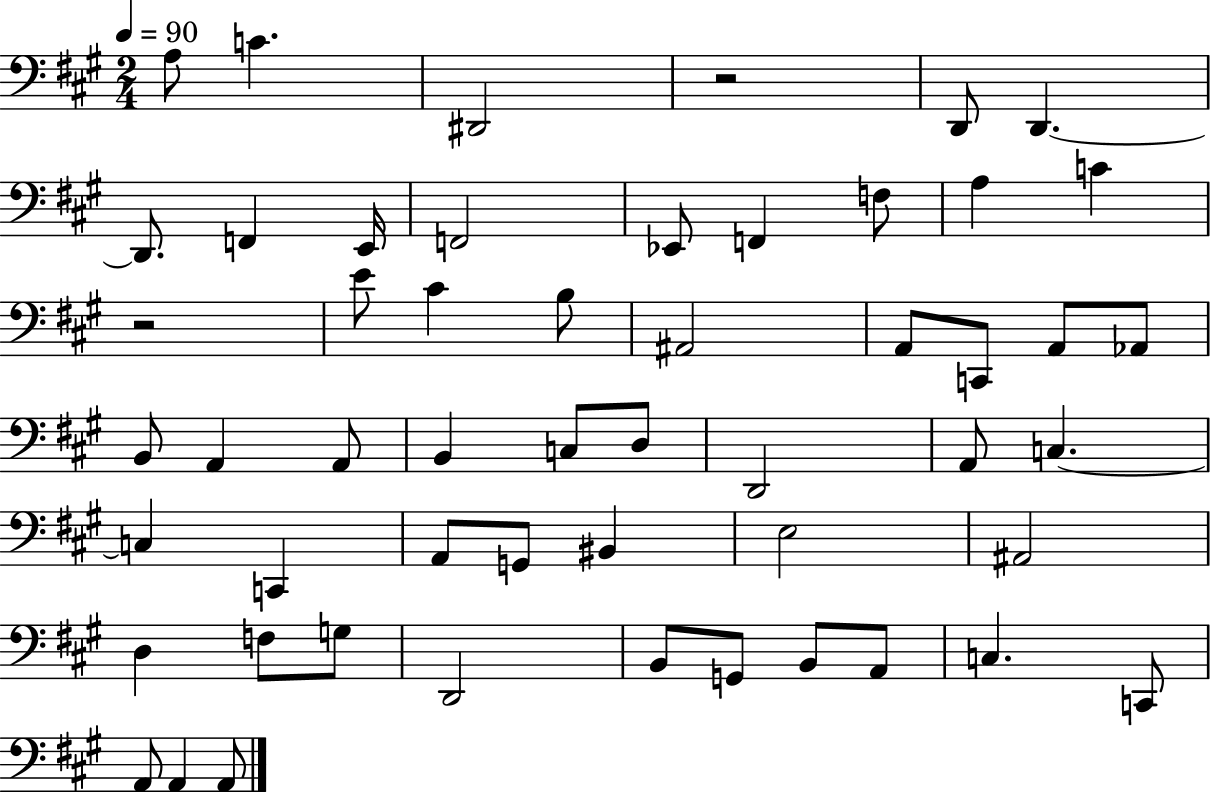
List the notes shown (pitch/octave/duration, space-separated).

A3/e C4/q. D#2/h R/h D2/e D2/q. D2/e. F2/q E2/s F2/h Eb2/e F2/q F3/e A3/q C4/q R/h E4/e C#4/q B3/e A#2/h A2/e C2/e A2/e Ab2/e B2/e A2/q A2/e B2/q C3/e D3/e D2/h A2/e C3/q. C3/q C2/q A2/e G2/e B#2/q E3/h A#2/h D3/q F3/e G3/e D2/h B2/e G2/e B2/e A2/e C3/q. C2/e A2/e A2/q A2/e